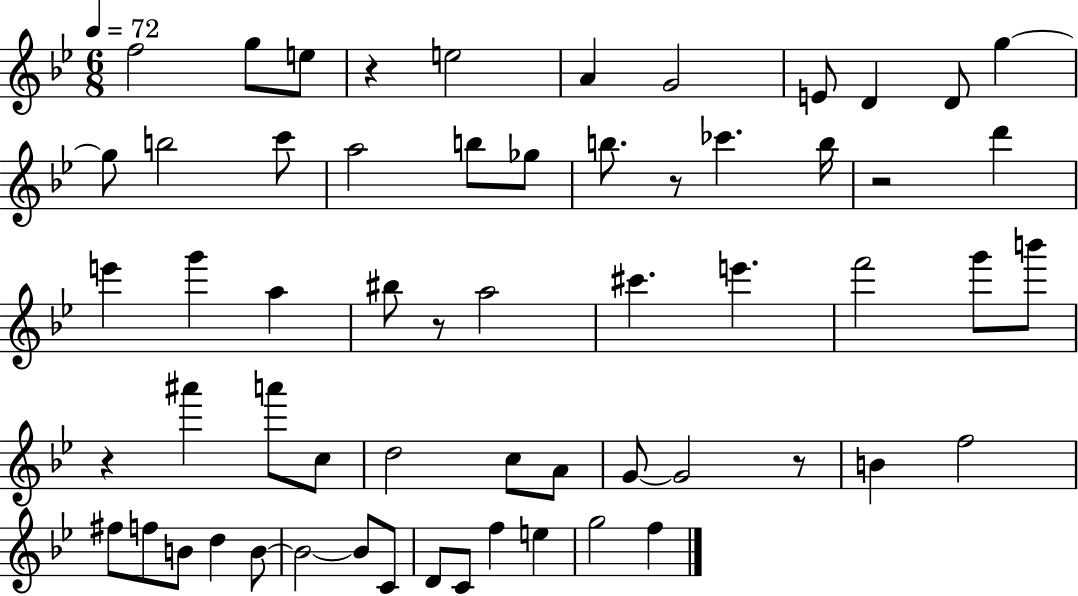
{
  \clef treble
  \numericTimeSignature
  \time 6/8
  \key bes \major
  \tempo 4 = 72
  f''2 g''8 e''8 | r4 e''2 | a'4 g'2 | e'8 d'4 d'8 g''4~ | \break g''8 b''2 c'''8 | a''2 b''8 ges''8 | b''8. r8 ces'''4. b''16 | r2 d'''4 | \break e'''4 g'''4 a''4 | bis''8 r8 a''2 | cis'''4. e'''4. | f'''2 g'''8 b'''8 | \break r4 ais'''4 a'''8 c''8 | d''2 c''8 a'8 | g'8~ g'2 r8 | b'4 f''2 | \break fis''8 f''8 b'8 d''4 b'8~ | b'2~ b'8 c'8 | d'8 c'8 f''4 e''4 | g''2 f''4 | \break \bar "|."
}